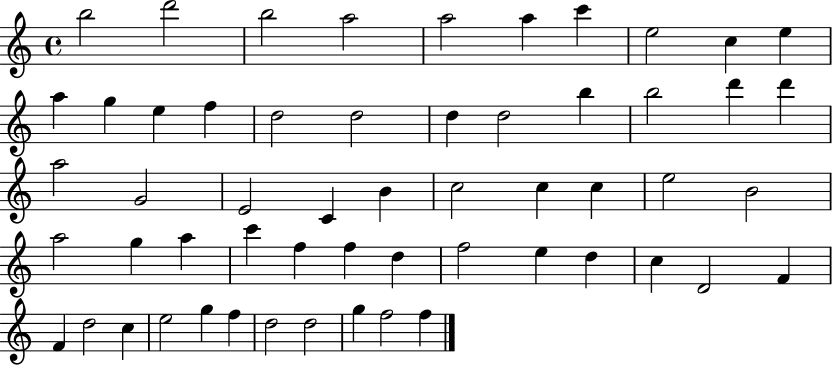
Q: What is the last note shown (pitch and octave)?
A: F5